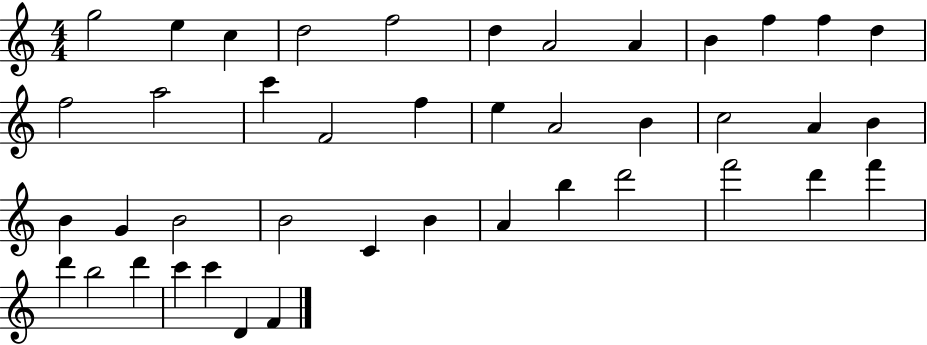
{
  \clef treble
  \numericTimeSignature
  \time 4/4
  \key c \major
  g''2 e''4 c''4 | d''2 f''2 | d''4 a'2 a'4 | b'4 f''4 f''4 d''4 | \break f''2 a''2 | c'''4 f'2 f''4 | e''4 a'2 b'4 | c''2 a'4 b'4 | \break b'4 g'4 b'2 | b'2 c'4 b'4 | a'4 b''4 d'''2 | f'''2 d'''4 f'''4 | \break d'''4 b''2 d'''4 | c'''4 c'''4 d'4 f'4 | \bar "|."
}